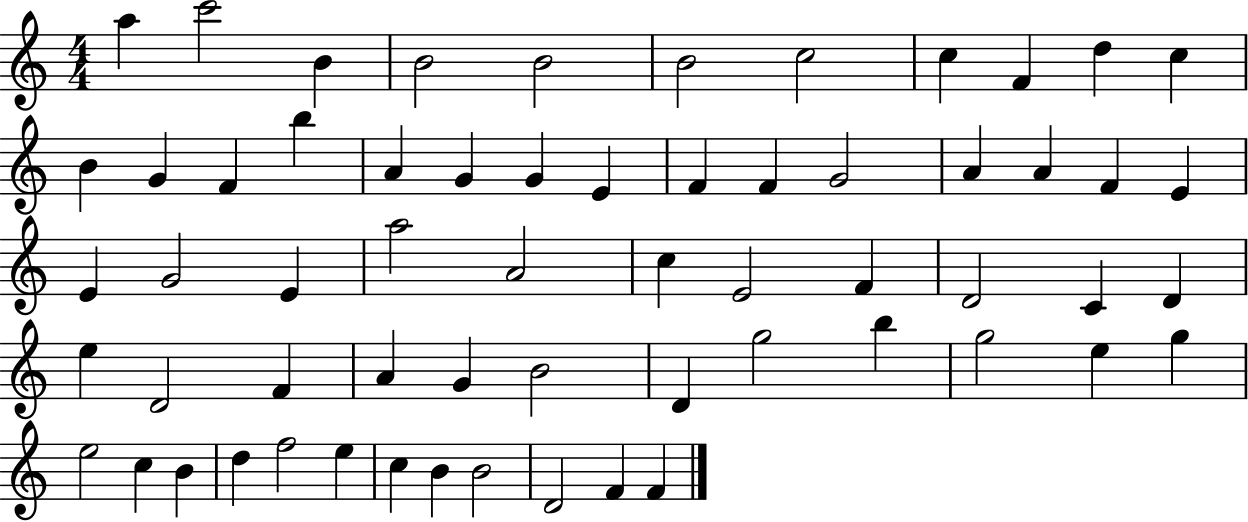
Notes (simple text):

A5/q C6/h B4/q B4/h B4/h B4/h C5/h C5/q F4/q D5/q C5/q B4/q G4/q F4/q B5/q A4/q G4/q G4/q E4/q F4/q F4/q G4/h A4/q A4/q F4/q E4/q E4/q G4/h E4/q A5/h A4/h C5/q E4/h F4/q D4/h C4/q D4/q E5/q D4/h F4/q A4/q G4/q B4/h D4/q G5/h B5/q G5/h E5/q G5/q E5/h C5/q B4/q D5/q F5/h E5/q C5/q B4/q B4/h D4/h F4/q F4/q